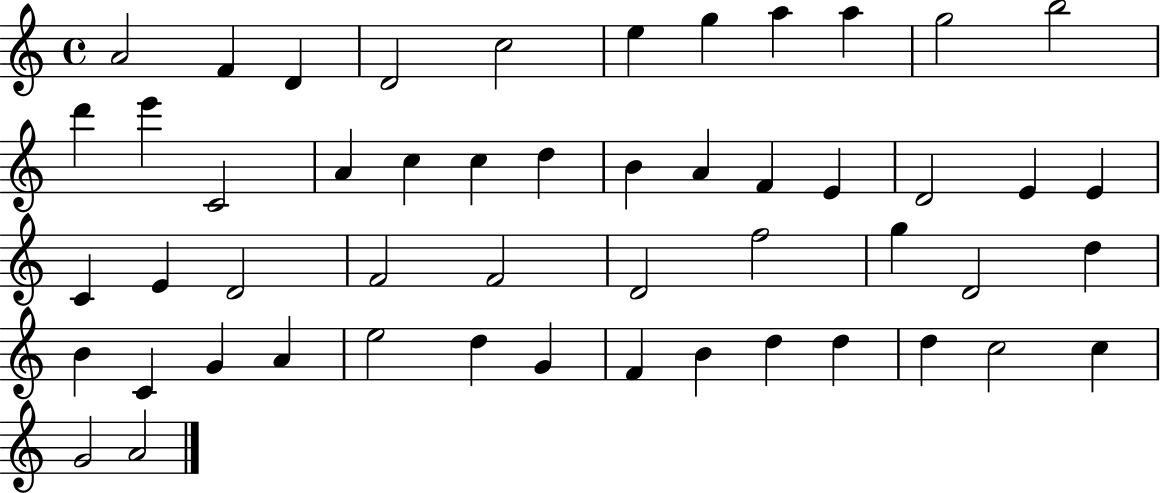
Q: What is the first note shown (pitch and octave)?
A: A4